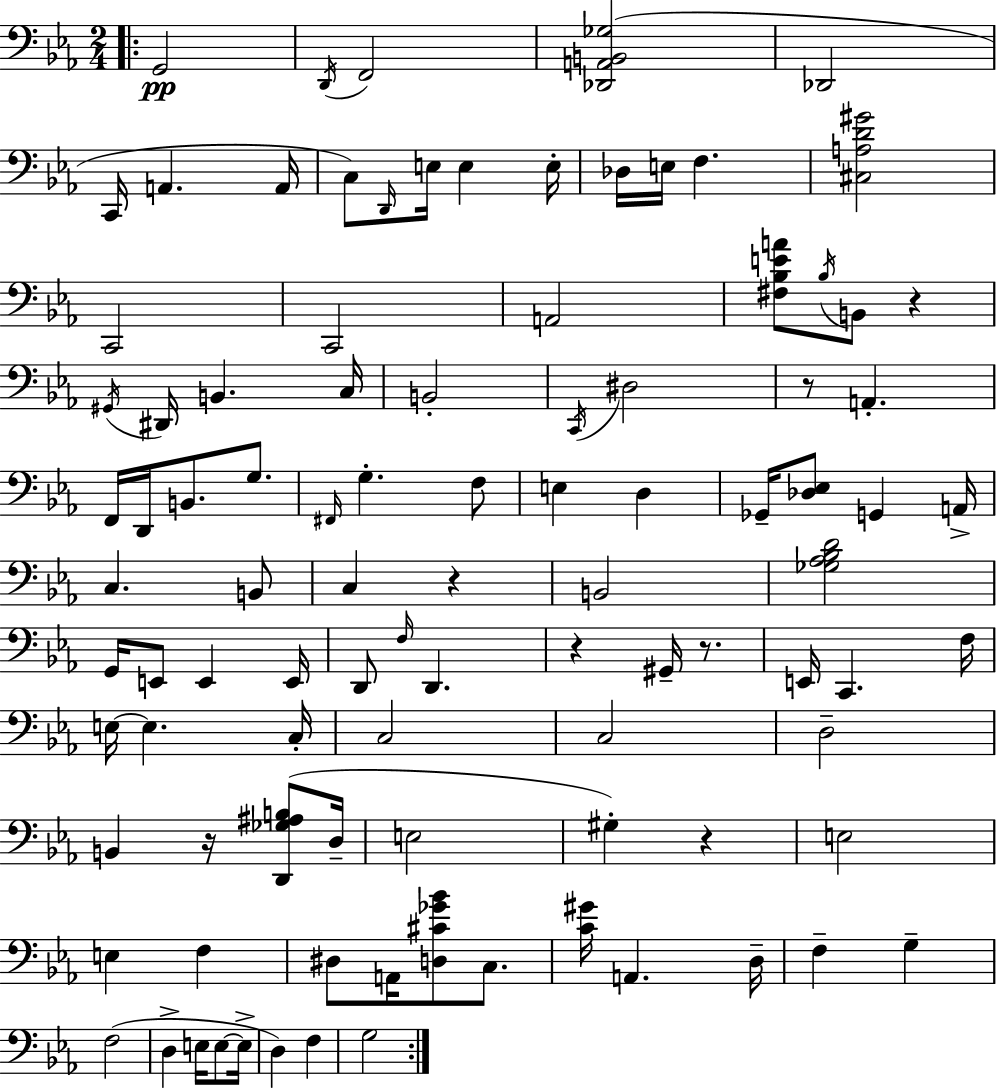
X:1
T:
M:2/4
L:1/8
K:Cm clef=bass
|: !pp!G,,4 | {/D,,/2} F,,4 | ([_D,,=A,,=B,,_G,]4 | _D,,4 |
C,,/2 =A,,3 =A,,/2 | C,) {D,,/2} =E,/2 =E,2 .=E,/2 | _D,/2 =E,/2 F,3 | [^C,=A,D^G]4 |
C,,4 | C,,4 | =A,,4 | [^F,B,=E=A] {/B,/2} =B,, z2 |
{/^G,,/2} ^D,,/2 =B,,3 C,/2 | .=B,,4 | {/C,,/2} ^D,4 | z .=A,,3 |
F,,/2 D,,/2 =B,,3/2 G,3/2 | {^F,,/2} .G,3 =F, | =E,2 D,2 | !tenuto!_G,,/2 [_D,E,] =G,,2 !accent!=A,,/2 |
C,3 =B,, | C,2 z2 | =B,,4 | [_G,A,B,D]4 |
G,,/2 =E,, =E,,2 =E,,/2 | D,, {F,/2} D,,3 | z2 !tenuto!^G,,/2 z3/2 | =E,,/2 C,,3 F,/2 |
=E,/2- =E,3 .C,/2 | C,4 | C,4 | !tenuto!D,4 |
=B,,2 z/2 ([D,,_G,^A,=B,] !tenuto!D,/2 | =E,4 | .^G,2) z2 | =E,4 |
=E,2 F,2 | ^D, =A,,/2 [=D,^C_GB] =C,3/2 | [C^G]/2 =A,,3 !tenuto!D,/2 | !tenuto!F,2 !tenuto!G,2 |
(F,4 | !accent!D,2 =E,/2 =E,- !accent!=E,/2 | D,2) F,2 | G,4 :|